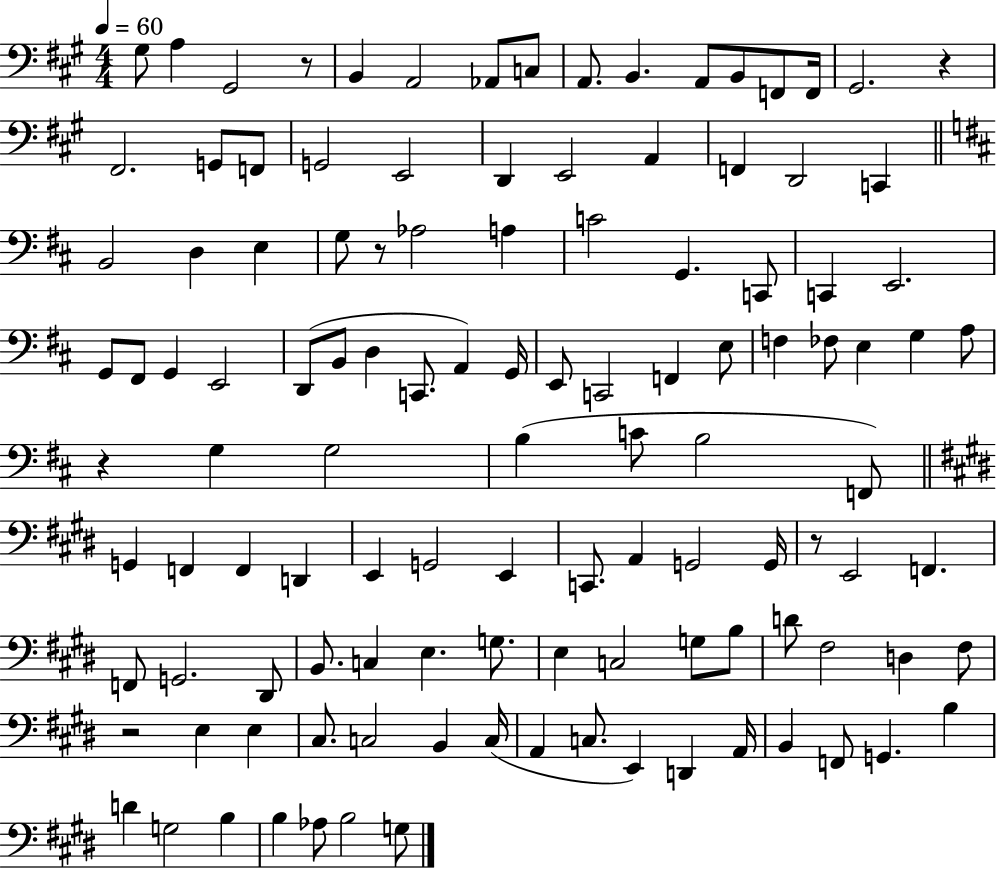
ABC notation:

X:1
T:
M:4/4
L:1/8
Q:1/4=60
K:A clef=bass
G, A,2 G,,4 z | B,,2 A,,4 _A,, =C, | A,,3/2 B,,3 A,, B,, =F,, =F,,/2 | G,,6 z2 |
F,,6 =G,, =F,, | =G,,4 E,,4 | D,,2 E,,4 A,,2 | =F,,2 D,,4 =C,,2 ||
K:D clef=bass
B,,4 D,2 E,2 | G, z _A,4 =A,2 | =C4 G,,3 =C,, | =C,,2 E,,6 |
G,, F,, G,,2 E,,4 | (D,, B,, D,2 =C,,3/2 A,,2) G,,/2 | E,, =C,,4 =F,,2 E, | =F,2 _F, E,2 G,2 A, |
z2 G,2 G,4 | (B,2 =C B,4 =F,,) ||
K:E clef=bass
=G,,2 =F,,2 =F,,2 =D,,2 | E,,2 =G,,4 E,,2 | =C,,3/2 A,,2 =G,,4 =G,,/2 | z E,,4 =F,,3 |
=F,, =G,,6 D,, | B,,3/2 =C,2 E,3 =G,3/2 | E,2 =C,4 =G, B, | =D F,4 =D,2 F, |
z4 E,2 E,2 | C,3/2 =C,4 B,,2 (=C,/2 | A,,2 =C,3/2 E,,2) =D,,2 A,,/2 | B,,2 =F,, =G,,3 B,2 |
=D2 =G,4 B,2 | B,2 _A, B,4 =G, |]